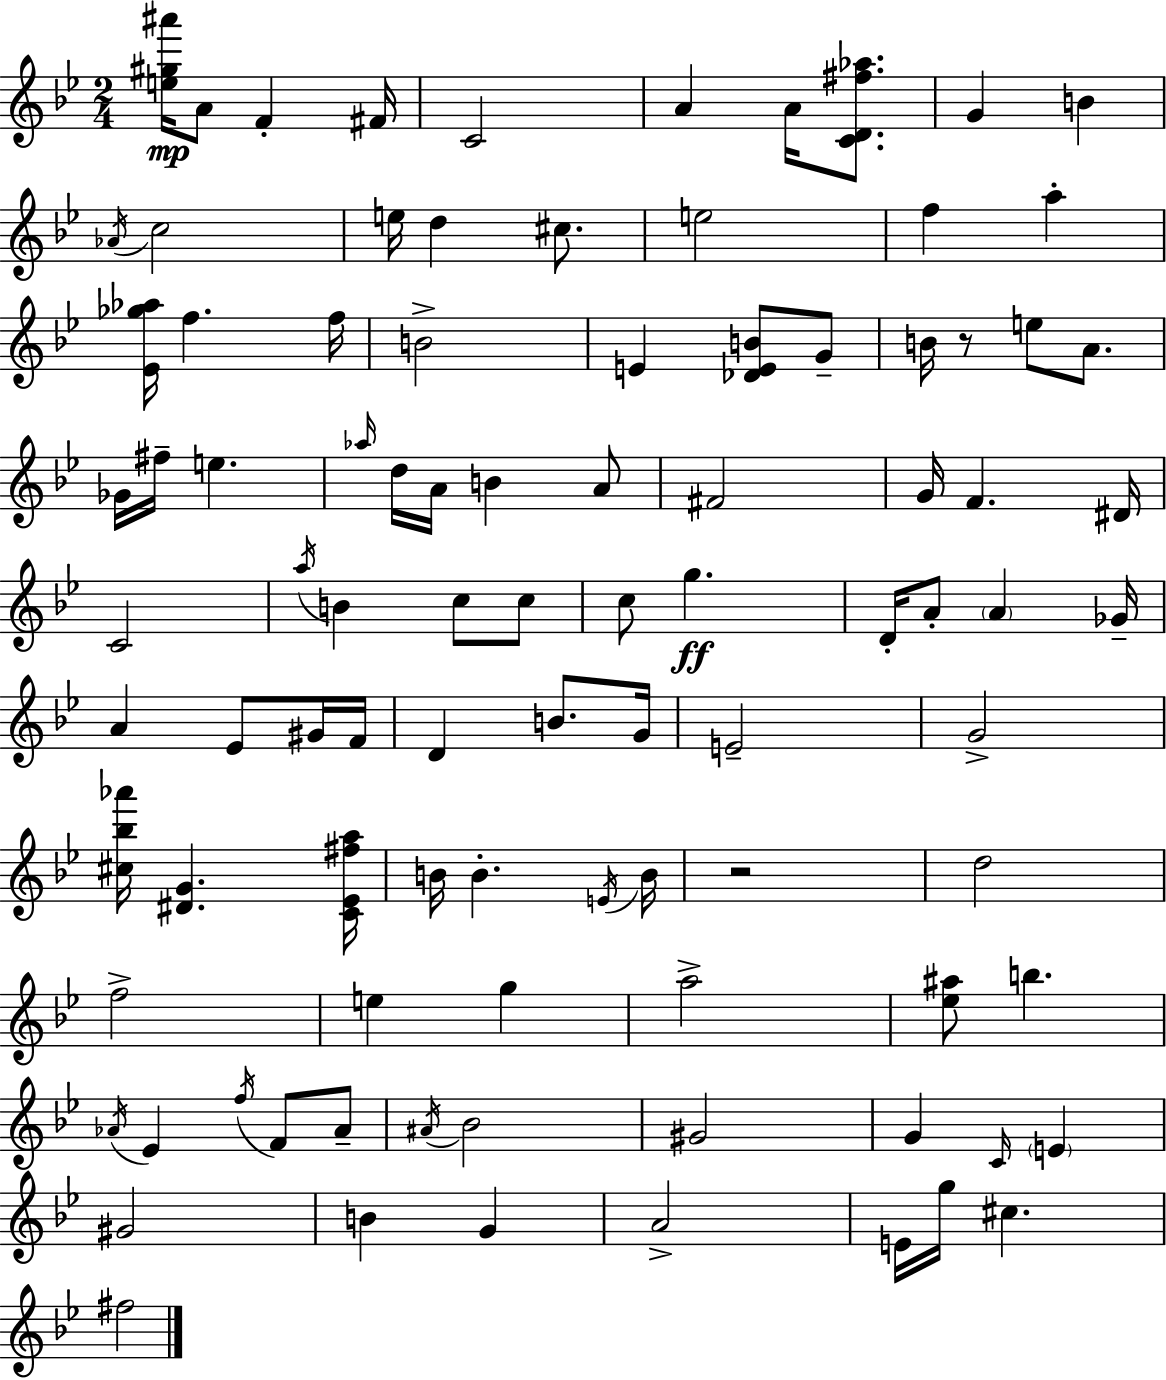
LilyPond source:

{
  \clef treble
  \numericTimeSignature
  \time 2/4
  \key bes \major
  <e'' gis'' ais'''>16\mp a'8 f'4-. fis'16 | c'2 | a'4 a'16 <c' d' fis'' aes''>8. | g'4 b'4 | \break \acciaccatura { aes'16 } c''2 | e''16 d''4 cis''8. | e''2 | f''4 a''4-. | \break <ees' ges'' aes''>16 f''4. f''16 | b'2-> | e'4 <des' e' b'>8 g'8-- | b'16 r8 e''8 a'8. | \break ges'16 fis''16-- e''4. | \grace { aes''16 } d''16 a'16 b'4 a'8 | fis'2 | g'16 f'4. dis'16 | \break c'2 | \acciaccatura { a''16 } b'4 c''8 c''8 | c''8 g''4.\ff | d'16-. a'8-. \parenthesize a'4 ges'16-- | \break a'4 ees'8 gis'16 f'16 | d'4 b'8. g'16 | e'2-- | g'2-> | \break <cis'' bes'' aes'''>16 <dis' g'>4. <c' ees' fis'' a''>16 | b'16 b'4.-. \acciaccatura { e'16 } b'16 | r2 | d''2 | \break f''2-> | e''4 g''4 | a''2-> | <ees'' ais''>8 b''4. | \break \acciaccatura { aes'16 } ees'4 \acciaccatura { f''16 } f'8 aes'8-- | \acciaccatura { ais'16 } bes'2 | gis'2 | g'4 \grace { c'16 } \parenthesize e'4 | \break gis'2 | b'4 g'4 | a'2-> | e'16 g''16 cis''4. | \break fis''2 | \bar "|."
}